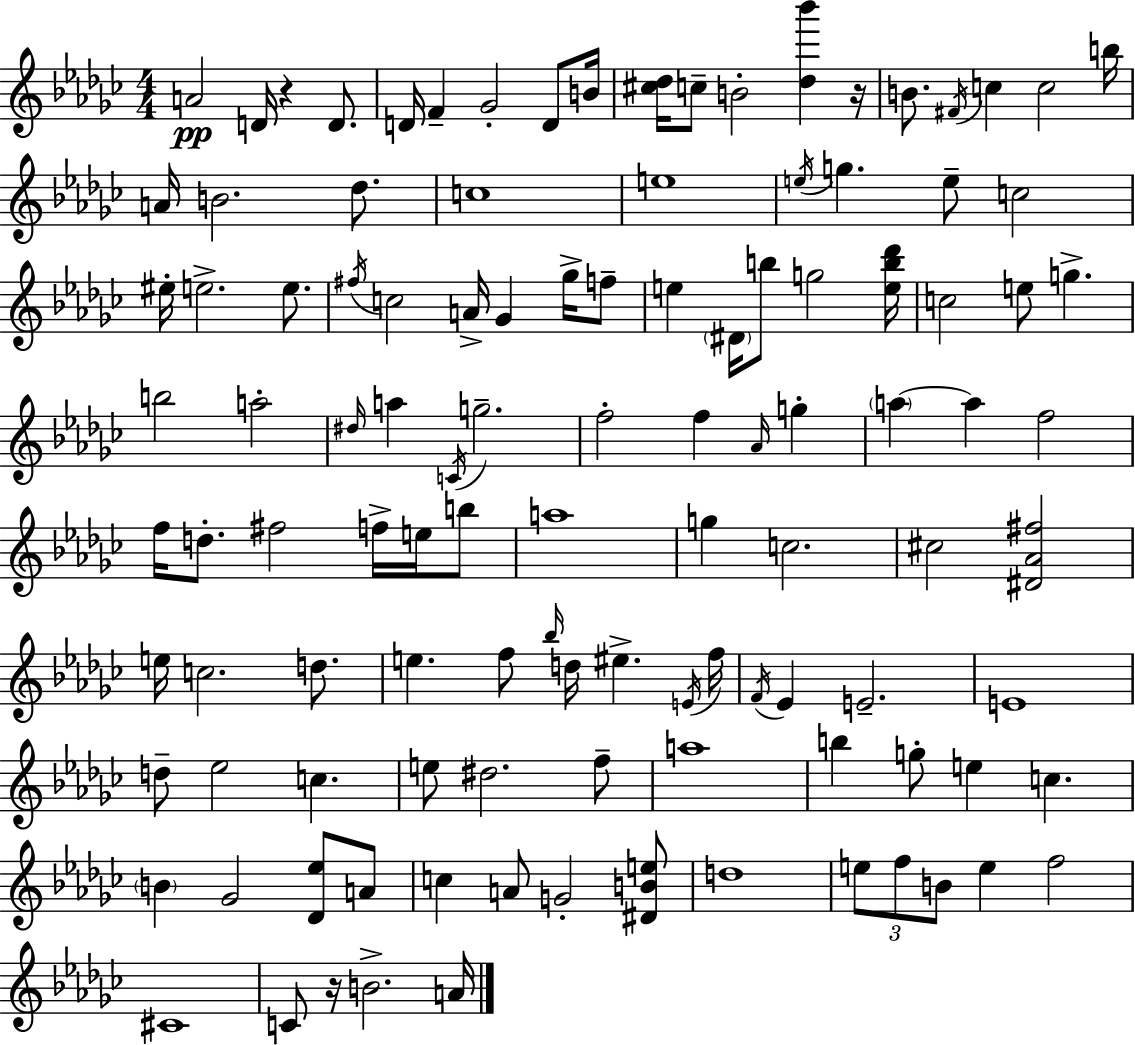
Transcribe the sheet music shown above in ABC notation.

X:1
T:
M:4/4
L:1/8
K:Ebm
!pp!=A4 =D/2 z2 =D3/2 | =D/2 !tenuto!F2 .G4 =D =B/2 | [^cd]/2 !tenuto!=c .=B4 [d_b']2 z/2 | =B3/2 {/^F/2} =c2 =c4 =b/2 |
=A/2 =B6 d3/2 | =c8 | =e8 | {/=e/2} =g3 !tenuto!=e =c4 |
.^e/2 !accent!=e6 =e3/2 | {/^f/2} =c4 !accent!=A/2 G2 !accent!g/2 !tenuto!=f | =e2 ^D/2 =b =g4 [=e=b_d']/2 | =c4 =e !accent!=g3 |
=b4 .=a4 | {^d/2} =a2 {/=C/2} !tenuto!=g6 | .f4 f2 {A/2} .=g2 | =a2- =a2 f4 |
f/2 .=d3/2 ^f4 !accent!=f/2 =e/2 =b | =a8 | =g2 =c6 | ^c4 [^DA^f]4 |
=e/2 =c6 =d3/2 | =e3 f {b/2} =d/2 !accent!^e3 {/=E/2} f/2 | {/F/2} E2 !tenuto!=E6 | =E8 |
!tenuto!=d e4 =c3 | =e ^d6 !tenuto!f | =a8 | =b2 .=g =e2 =c3 |
=B2 G4 [De] =A | =c2 =A .=G4 [^D=B=e] | =d8 | (3=e f =B =e2 f4 |
^C8 | =C z/2 !accent!=B6 =A/2 |]